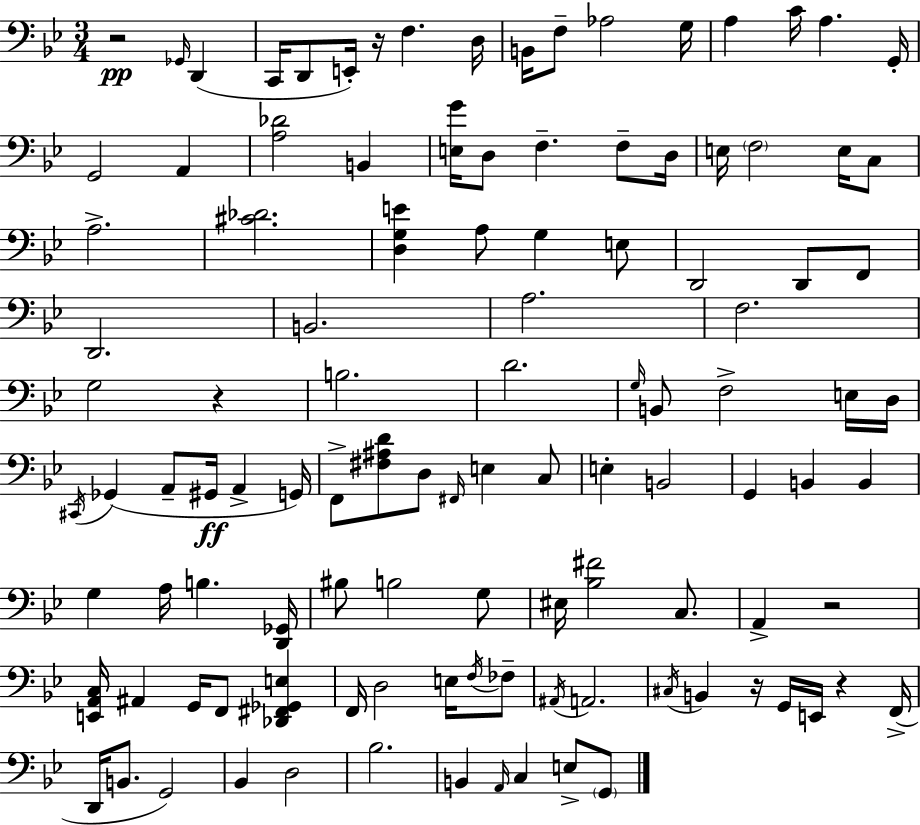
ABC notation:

X:1
T:
M:3/4
L:1/8
K:Bb clef=bass
!pp!z4 {_G,,/2} (D,,2 | C,,/2 D,, .=E,,/2) z/2 F,3 D,/2 | =B,,/2 !tenuto!F, _A,4 G,/2 | A,2 C/2 A,3 .G,,/2 |
G,,4 A,,2 | [A,_D]4 =B,,2 | [=E,G]/2 D, !tenuto!F,3 !tenuto!F, D,/2 | =E,/2 F,4 =E,/2 C, |
!accent!A,6 | [^C_D]6 | [D,G,=E]2 A, G,2 =E, | D,,4 D,, F,, |
D,,6 | =B,,6 | A,6 | F,6 |
G,4 z2 | =B,6 | D6 | {G,/2} =B,, !accent!F,4 =E,/2 D,/2 |
{/^C,,/2} (_G,,2 !tenuto!A,, !ff!^G,,/2 !accent!A,,2 =G,,/2) | !accent!F,, [^F,^A,D] D, {^F,,/2} =E,2 C, | .=E,2 =B,,4 | G,,2 =B,,2 =B,,2 |
G,2 A,/2 =B,3 [D,,_G,,]/2 | ^B, =B,4 G, | ^E,/2 [B,^F]4 C,3/2 | !accent!A,,2 z4 |
[=E,,A,,C,]/2 ^A,,2 G,,/2 F,, [_D,,^F,,_G,,=E,]2 | F,,/2 D,4 =E,/2 {/F,/2} !tenuto!_F, | {/^A,,/2} =A,,6 | {/^C,/2} =B,,2 z/2 G,,/2 =E,,/2 z2 (!accent!F,,/2 |
D,,/2 =B,,3/2 G,,4) | B,,2 D,4 | B,6 | =B,,2 {A,,/2} C,2 !accent!=E, G,, |]